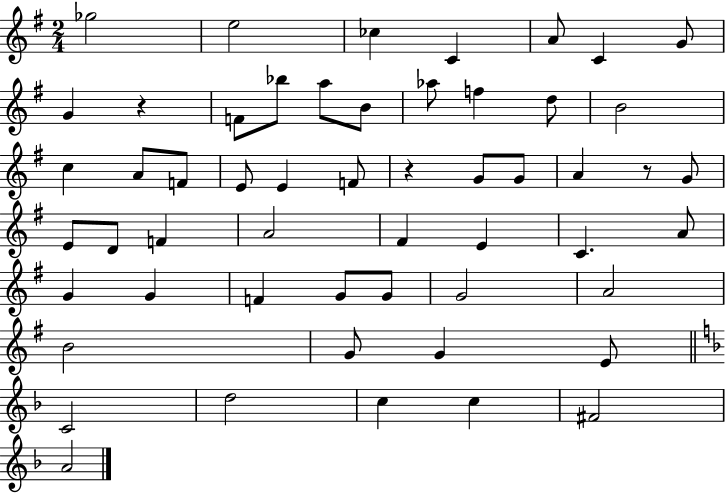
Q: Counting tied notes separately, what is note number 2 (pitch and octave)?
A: E5